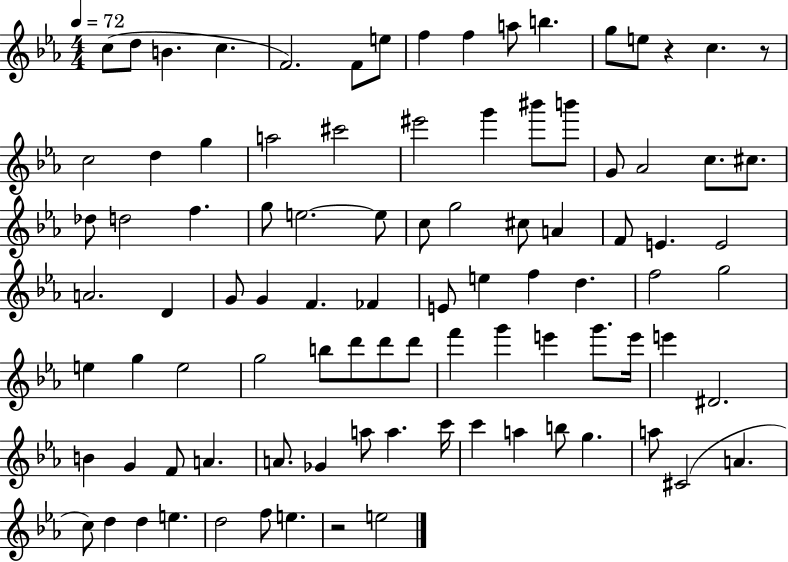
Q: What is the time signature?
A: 4/4